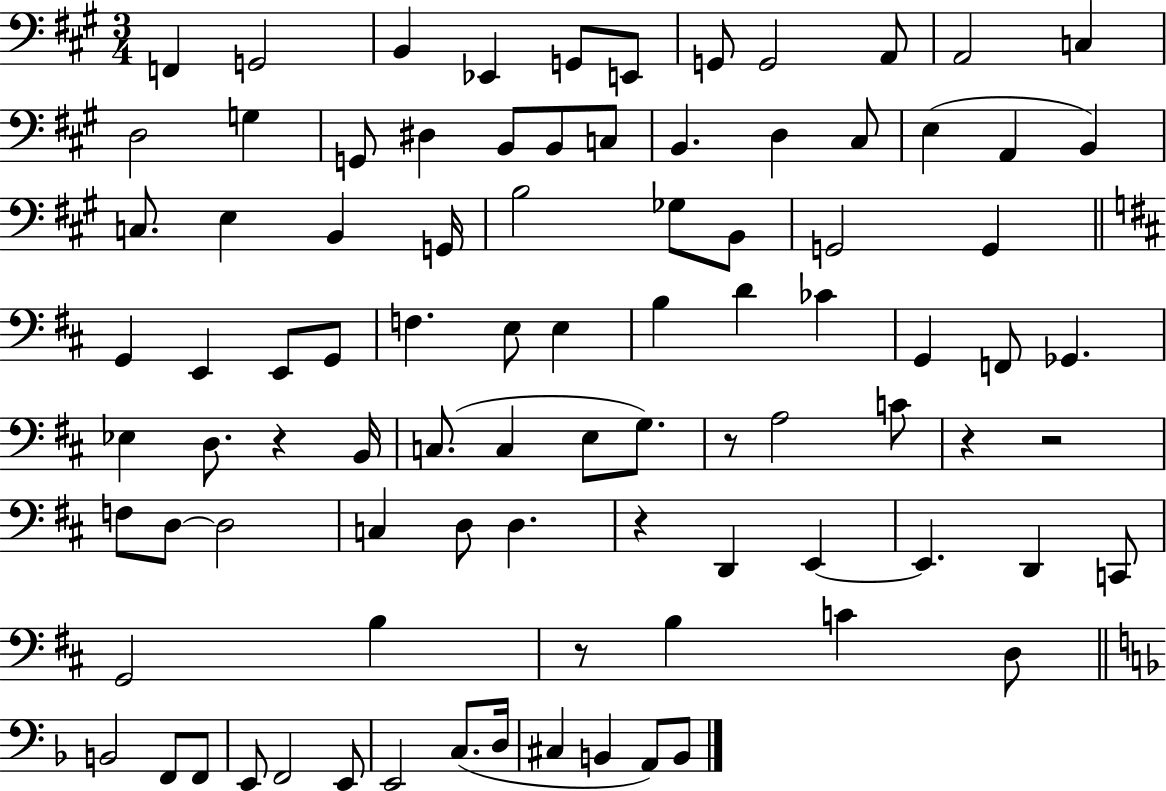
F2/q G2/h B2/q Eb2/q G2/e E2/e G2/e G2/h A2/e A2/h C3/q D3/h G3/q G2/e D#3/q B2/e B2/e C3/e B2/q. D3/q C#3/e E3/q A2/q B2/q C3/e. E3/q B2/q G2/s B3/h Gb3/e B2/e G2/h G2/q G2/q E2/q E2/e G2/e F3/q. E3/e E3/q B3/q D4/q Cb4/q G2/q F2/e Gb2/q. Eb3/q D3/e. R/q B2/s C3/e. C3/q E3/e G3/e. R/e A3/h C4/e R/q R/h F3/e D3/e D3/h C3/q D3/e D3/q. R/q D2/q E2/q E2/q. D2/q C2/e G2/h B3/q R/e B3/q C4/q D3/e B2/h F2/e F2/e E2/e F2/h E2/e E2/h C3/e. D3/s C#3/q B2/q A2/e B2/e